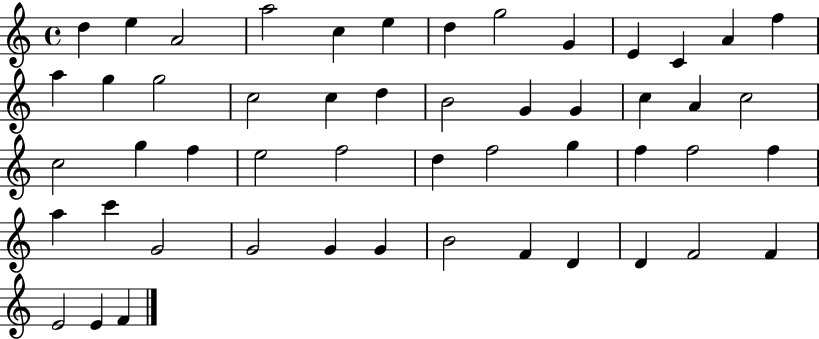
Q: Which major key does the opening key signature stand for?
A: C major